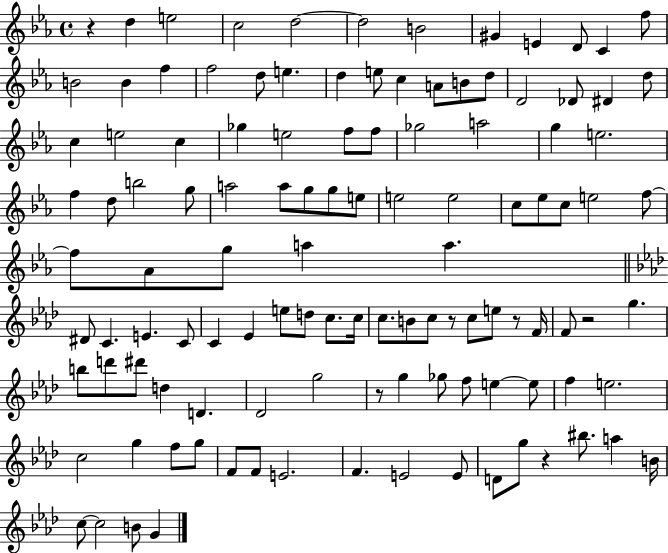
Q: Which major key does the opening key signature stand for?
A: Eb major